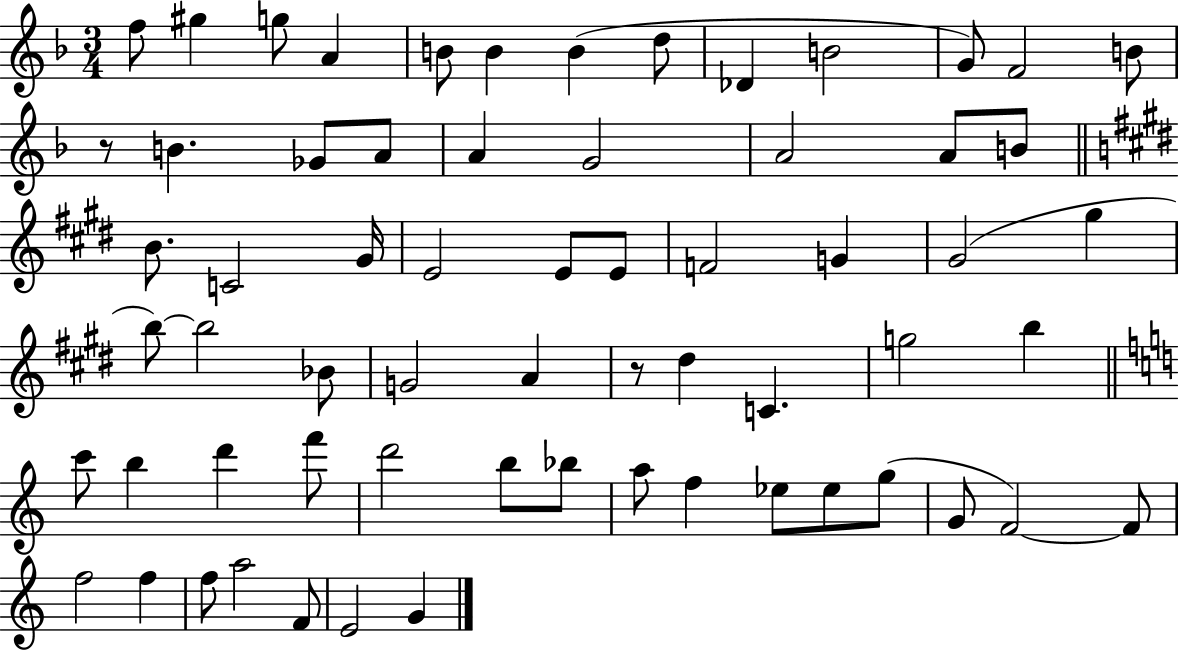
{
  \clef treble
  \numericTimeSignature
  \time 3/4
  \key f \major
  f''8 gis''4 g''8 a'4 | b'8 b'4 b'4( d''8 | des'4 b'2 | g'8) f'2 b'8 | \break r8 b'4. ges'8 a'8 | a'4 g'2 | a'2 a'8 b'8 | \bar "||" \break \key e \major b'8. c'2 gis'16 | e'2 e'8 e'8 | f'2 g'4 | gis'2( gis''4 | \break b''8~) b''2 bes'8 | g'2 a'4 | r8 dis''4 c'4. | g''2 b''4 | \break \bar "||" \break \key a \minor c'''8 b''4 d'''4 f'''8 | d'''2 b''8 bes''8 | a''8 f''4 ees''8 ees''8 g''8( | g'8 f'2~) f'8 | \break f''2 f''4 | f''8 a''2 f'8 | e'2 g'4 | \bar "|."
}